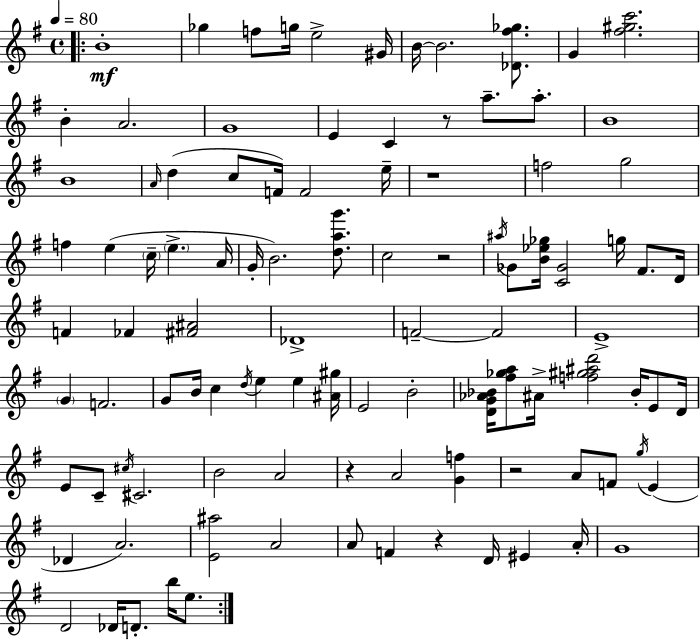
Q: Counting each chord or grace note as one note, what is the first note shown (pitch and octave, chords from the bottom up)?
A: B4